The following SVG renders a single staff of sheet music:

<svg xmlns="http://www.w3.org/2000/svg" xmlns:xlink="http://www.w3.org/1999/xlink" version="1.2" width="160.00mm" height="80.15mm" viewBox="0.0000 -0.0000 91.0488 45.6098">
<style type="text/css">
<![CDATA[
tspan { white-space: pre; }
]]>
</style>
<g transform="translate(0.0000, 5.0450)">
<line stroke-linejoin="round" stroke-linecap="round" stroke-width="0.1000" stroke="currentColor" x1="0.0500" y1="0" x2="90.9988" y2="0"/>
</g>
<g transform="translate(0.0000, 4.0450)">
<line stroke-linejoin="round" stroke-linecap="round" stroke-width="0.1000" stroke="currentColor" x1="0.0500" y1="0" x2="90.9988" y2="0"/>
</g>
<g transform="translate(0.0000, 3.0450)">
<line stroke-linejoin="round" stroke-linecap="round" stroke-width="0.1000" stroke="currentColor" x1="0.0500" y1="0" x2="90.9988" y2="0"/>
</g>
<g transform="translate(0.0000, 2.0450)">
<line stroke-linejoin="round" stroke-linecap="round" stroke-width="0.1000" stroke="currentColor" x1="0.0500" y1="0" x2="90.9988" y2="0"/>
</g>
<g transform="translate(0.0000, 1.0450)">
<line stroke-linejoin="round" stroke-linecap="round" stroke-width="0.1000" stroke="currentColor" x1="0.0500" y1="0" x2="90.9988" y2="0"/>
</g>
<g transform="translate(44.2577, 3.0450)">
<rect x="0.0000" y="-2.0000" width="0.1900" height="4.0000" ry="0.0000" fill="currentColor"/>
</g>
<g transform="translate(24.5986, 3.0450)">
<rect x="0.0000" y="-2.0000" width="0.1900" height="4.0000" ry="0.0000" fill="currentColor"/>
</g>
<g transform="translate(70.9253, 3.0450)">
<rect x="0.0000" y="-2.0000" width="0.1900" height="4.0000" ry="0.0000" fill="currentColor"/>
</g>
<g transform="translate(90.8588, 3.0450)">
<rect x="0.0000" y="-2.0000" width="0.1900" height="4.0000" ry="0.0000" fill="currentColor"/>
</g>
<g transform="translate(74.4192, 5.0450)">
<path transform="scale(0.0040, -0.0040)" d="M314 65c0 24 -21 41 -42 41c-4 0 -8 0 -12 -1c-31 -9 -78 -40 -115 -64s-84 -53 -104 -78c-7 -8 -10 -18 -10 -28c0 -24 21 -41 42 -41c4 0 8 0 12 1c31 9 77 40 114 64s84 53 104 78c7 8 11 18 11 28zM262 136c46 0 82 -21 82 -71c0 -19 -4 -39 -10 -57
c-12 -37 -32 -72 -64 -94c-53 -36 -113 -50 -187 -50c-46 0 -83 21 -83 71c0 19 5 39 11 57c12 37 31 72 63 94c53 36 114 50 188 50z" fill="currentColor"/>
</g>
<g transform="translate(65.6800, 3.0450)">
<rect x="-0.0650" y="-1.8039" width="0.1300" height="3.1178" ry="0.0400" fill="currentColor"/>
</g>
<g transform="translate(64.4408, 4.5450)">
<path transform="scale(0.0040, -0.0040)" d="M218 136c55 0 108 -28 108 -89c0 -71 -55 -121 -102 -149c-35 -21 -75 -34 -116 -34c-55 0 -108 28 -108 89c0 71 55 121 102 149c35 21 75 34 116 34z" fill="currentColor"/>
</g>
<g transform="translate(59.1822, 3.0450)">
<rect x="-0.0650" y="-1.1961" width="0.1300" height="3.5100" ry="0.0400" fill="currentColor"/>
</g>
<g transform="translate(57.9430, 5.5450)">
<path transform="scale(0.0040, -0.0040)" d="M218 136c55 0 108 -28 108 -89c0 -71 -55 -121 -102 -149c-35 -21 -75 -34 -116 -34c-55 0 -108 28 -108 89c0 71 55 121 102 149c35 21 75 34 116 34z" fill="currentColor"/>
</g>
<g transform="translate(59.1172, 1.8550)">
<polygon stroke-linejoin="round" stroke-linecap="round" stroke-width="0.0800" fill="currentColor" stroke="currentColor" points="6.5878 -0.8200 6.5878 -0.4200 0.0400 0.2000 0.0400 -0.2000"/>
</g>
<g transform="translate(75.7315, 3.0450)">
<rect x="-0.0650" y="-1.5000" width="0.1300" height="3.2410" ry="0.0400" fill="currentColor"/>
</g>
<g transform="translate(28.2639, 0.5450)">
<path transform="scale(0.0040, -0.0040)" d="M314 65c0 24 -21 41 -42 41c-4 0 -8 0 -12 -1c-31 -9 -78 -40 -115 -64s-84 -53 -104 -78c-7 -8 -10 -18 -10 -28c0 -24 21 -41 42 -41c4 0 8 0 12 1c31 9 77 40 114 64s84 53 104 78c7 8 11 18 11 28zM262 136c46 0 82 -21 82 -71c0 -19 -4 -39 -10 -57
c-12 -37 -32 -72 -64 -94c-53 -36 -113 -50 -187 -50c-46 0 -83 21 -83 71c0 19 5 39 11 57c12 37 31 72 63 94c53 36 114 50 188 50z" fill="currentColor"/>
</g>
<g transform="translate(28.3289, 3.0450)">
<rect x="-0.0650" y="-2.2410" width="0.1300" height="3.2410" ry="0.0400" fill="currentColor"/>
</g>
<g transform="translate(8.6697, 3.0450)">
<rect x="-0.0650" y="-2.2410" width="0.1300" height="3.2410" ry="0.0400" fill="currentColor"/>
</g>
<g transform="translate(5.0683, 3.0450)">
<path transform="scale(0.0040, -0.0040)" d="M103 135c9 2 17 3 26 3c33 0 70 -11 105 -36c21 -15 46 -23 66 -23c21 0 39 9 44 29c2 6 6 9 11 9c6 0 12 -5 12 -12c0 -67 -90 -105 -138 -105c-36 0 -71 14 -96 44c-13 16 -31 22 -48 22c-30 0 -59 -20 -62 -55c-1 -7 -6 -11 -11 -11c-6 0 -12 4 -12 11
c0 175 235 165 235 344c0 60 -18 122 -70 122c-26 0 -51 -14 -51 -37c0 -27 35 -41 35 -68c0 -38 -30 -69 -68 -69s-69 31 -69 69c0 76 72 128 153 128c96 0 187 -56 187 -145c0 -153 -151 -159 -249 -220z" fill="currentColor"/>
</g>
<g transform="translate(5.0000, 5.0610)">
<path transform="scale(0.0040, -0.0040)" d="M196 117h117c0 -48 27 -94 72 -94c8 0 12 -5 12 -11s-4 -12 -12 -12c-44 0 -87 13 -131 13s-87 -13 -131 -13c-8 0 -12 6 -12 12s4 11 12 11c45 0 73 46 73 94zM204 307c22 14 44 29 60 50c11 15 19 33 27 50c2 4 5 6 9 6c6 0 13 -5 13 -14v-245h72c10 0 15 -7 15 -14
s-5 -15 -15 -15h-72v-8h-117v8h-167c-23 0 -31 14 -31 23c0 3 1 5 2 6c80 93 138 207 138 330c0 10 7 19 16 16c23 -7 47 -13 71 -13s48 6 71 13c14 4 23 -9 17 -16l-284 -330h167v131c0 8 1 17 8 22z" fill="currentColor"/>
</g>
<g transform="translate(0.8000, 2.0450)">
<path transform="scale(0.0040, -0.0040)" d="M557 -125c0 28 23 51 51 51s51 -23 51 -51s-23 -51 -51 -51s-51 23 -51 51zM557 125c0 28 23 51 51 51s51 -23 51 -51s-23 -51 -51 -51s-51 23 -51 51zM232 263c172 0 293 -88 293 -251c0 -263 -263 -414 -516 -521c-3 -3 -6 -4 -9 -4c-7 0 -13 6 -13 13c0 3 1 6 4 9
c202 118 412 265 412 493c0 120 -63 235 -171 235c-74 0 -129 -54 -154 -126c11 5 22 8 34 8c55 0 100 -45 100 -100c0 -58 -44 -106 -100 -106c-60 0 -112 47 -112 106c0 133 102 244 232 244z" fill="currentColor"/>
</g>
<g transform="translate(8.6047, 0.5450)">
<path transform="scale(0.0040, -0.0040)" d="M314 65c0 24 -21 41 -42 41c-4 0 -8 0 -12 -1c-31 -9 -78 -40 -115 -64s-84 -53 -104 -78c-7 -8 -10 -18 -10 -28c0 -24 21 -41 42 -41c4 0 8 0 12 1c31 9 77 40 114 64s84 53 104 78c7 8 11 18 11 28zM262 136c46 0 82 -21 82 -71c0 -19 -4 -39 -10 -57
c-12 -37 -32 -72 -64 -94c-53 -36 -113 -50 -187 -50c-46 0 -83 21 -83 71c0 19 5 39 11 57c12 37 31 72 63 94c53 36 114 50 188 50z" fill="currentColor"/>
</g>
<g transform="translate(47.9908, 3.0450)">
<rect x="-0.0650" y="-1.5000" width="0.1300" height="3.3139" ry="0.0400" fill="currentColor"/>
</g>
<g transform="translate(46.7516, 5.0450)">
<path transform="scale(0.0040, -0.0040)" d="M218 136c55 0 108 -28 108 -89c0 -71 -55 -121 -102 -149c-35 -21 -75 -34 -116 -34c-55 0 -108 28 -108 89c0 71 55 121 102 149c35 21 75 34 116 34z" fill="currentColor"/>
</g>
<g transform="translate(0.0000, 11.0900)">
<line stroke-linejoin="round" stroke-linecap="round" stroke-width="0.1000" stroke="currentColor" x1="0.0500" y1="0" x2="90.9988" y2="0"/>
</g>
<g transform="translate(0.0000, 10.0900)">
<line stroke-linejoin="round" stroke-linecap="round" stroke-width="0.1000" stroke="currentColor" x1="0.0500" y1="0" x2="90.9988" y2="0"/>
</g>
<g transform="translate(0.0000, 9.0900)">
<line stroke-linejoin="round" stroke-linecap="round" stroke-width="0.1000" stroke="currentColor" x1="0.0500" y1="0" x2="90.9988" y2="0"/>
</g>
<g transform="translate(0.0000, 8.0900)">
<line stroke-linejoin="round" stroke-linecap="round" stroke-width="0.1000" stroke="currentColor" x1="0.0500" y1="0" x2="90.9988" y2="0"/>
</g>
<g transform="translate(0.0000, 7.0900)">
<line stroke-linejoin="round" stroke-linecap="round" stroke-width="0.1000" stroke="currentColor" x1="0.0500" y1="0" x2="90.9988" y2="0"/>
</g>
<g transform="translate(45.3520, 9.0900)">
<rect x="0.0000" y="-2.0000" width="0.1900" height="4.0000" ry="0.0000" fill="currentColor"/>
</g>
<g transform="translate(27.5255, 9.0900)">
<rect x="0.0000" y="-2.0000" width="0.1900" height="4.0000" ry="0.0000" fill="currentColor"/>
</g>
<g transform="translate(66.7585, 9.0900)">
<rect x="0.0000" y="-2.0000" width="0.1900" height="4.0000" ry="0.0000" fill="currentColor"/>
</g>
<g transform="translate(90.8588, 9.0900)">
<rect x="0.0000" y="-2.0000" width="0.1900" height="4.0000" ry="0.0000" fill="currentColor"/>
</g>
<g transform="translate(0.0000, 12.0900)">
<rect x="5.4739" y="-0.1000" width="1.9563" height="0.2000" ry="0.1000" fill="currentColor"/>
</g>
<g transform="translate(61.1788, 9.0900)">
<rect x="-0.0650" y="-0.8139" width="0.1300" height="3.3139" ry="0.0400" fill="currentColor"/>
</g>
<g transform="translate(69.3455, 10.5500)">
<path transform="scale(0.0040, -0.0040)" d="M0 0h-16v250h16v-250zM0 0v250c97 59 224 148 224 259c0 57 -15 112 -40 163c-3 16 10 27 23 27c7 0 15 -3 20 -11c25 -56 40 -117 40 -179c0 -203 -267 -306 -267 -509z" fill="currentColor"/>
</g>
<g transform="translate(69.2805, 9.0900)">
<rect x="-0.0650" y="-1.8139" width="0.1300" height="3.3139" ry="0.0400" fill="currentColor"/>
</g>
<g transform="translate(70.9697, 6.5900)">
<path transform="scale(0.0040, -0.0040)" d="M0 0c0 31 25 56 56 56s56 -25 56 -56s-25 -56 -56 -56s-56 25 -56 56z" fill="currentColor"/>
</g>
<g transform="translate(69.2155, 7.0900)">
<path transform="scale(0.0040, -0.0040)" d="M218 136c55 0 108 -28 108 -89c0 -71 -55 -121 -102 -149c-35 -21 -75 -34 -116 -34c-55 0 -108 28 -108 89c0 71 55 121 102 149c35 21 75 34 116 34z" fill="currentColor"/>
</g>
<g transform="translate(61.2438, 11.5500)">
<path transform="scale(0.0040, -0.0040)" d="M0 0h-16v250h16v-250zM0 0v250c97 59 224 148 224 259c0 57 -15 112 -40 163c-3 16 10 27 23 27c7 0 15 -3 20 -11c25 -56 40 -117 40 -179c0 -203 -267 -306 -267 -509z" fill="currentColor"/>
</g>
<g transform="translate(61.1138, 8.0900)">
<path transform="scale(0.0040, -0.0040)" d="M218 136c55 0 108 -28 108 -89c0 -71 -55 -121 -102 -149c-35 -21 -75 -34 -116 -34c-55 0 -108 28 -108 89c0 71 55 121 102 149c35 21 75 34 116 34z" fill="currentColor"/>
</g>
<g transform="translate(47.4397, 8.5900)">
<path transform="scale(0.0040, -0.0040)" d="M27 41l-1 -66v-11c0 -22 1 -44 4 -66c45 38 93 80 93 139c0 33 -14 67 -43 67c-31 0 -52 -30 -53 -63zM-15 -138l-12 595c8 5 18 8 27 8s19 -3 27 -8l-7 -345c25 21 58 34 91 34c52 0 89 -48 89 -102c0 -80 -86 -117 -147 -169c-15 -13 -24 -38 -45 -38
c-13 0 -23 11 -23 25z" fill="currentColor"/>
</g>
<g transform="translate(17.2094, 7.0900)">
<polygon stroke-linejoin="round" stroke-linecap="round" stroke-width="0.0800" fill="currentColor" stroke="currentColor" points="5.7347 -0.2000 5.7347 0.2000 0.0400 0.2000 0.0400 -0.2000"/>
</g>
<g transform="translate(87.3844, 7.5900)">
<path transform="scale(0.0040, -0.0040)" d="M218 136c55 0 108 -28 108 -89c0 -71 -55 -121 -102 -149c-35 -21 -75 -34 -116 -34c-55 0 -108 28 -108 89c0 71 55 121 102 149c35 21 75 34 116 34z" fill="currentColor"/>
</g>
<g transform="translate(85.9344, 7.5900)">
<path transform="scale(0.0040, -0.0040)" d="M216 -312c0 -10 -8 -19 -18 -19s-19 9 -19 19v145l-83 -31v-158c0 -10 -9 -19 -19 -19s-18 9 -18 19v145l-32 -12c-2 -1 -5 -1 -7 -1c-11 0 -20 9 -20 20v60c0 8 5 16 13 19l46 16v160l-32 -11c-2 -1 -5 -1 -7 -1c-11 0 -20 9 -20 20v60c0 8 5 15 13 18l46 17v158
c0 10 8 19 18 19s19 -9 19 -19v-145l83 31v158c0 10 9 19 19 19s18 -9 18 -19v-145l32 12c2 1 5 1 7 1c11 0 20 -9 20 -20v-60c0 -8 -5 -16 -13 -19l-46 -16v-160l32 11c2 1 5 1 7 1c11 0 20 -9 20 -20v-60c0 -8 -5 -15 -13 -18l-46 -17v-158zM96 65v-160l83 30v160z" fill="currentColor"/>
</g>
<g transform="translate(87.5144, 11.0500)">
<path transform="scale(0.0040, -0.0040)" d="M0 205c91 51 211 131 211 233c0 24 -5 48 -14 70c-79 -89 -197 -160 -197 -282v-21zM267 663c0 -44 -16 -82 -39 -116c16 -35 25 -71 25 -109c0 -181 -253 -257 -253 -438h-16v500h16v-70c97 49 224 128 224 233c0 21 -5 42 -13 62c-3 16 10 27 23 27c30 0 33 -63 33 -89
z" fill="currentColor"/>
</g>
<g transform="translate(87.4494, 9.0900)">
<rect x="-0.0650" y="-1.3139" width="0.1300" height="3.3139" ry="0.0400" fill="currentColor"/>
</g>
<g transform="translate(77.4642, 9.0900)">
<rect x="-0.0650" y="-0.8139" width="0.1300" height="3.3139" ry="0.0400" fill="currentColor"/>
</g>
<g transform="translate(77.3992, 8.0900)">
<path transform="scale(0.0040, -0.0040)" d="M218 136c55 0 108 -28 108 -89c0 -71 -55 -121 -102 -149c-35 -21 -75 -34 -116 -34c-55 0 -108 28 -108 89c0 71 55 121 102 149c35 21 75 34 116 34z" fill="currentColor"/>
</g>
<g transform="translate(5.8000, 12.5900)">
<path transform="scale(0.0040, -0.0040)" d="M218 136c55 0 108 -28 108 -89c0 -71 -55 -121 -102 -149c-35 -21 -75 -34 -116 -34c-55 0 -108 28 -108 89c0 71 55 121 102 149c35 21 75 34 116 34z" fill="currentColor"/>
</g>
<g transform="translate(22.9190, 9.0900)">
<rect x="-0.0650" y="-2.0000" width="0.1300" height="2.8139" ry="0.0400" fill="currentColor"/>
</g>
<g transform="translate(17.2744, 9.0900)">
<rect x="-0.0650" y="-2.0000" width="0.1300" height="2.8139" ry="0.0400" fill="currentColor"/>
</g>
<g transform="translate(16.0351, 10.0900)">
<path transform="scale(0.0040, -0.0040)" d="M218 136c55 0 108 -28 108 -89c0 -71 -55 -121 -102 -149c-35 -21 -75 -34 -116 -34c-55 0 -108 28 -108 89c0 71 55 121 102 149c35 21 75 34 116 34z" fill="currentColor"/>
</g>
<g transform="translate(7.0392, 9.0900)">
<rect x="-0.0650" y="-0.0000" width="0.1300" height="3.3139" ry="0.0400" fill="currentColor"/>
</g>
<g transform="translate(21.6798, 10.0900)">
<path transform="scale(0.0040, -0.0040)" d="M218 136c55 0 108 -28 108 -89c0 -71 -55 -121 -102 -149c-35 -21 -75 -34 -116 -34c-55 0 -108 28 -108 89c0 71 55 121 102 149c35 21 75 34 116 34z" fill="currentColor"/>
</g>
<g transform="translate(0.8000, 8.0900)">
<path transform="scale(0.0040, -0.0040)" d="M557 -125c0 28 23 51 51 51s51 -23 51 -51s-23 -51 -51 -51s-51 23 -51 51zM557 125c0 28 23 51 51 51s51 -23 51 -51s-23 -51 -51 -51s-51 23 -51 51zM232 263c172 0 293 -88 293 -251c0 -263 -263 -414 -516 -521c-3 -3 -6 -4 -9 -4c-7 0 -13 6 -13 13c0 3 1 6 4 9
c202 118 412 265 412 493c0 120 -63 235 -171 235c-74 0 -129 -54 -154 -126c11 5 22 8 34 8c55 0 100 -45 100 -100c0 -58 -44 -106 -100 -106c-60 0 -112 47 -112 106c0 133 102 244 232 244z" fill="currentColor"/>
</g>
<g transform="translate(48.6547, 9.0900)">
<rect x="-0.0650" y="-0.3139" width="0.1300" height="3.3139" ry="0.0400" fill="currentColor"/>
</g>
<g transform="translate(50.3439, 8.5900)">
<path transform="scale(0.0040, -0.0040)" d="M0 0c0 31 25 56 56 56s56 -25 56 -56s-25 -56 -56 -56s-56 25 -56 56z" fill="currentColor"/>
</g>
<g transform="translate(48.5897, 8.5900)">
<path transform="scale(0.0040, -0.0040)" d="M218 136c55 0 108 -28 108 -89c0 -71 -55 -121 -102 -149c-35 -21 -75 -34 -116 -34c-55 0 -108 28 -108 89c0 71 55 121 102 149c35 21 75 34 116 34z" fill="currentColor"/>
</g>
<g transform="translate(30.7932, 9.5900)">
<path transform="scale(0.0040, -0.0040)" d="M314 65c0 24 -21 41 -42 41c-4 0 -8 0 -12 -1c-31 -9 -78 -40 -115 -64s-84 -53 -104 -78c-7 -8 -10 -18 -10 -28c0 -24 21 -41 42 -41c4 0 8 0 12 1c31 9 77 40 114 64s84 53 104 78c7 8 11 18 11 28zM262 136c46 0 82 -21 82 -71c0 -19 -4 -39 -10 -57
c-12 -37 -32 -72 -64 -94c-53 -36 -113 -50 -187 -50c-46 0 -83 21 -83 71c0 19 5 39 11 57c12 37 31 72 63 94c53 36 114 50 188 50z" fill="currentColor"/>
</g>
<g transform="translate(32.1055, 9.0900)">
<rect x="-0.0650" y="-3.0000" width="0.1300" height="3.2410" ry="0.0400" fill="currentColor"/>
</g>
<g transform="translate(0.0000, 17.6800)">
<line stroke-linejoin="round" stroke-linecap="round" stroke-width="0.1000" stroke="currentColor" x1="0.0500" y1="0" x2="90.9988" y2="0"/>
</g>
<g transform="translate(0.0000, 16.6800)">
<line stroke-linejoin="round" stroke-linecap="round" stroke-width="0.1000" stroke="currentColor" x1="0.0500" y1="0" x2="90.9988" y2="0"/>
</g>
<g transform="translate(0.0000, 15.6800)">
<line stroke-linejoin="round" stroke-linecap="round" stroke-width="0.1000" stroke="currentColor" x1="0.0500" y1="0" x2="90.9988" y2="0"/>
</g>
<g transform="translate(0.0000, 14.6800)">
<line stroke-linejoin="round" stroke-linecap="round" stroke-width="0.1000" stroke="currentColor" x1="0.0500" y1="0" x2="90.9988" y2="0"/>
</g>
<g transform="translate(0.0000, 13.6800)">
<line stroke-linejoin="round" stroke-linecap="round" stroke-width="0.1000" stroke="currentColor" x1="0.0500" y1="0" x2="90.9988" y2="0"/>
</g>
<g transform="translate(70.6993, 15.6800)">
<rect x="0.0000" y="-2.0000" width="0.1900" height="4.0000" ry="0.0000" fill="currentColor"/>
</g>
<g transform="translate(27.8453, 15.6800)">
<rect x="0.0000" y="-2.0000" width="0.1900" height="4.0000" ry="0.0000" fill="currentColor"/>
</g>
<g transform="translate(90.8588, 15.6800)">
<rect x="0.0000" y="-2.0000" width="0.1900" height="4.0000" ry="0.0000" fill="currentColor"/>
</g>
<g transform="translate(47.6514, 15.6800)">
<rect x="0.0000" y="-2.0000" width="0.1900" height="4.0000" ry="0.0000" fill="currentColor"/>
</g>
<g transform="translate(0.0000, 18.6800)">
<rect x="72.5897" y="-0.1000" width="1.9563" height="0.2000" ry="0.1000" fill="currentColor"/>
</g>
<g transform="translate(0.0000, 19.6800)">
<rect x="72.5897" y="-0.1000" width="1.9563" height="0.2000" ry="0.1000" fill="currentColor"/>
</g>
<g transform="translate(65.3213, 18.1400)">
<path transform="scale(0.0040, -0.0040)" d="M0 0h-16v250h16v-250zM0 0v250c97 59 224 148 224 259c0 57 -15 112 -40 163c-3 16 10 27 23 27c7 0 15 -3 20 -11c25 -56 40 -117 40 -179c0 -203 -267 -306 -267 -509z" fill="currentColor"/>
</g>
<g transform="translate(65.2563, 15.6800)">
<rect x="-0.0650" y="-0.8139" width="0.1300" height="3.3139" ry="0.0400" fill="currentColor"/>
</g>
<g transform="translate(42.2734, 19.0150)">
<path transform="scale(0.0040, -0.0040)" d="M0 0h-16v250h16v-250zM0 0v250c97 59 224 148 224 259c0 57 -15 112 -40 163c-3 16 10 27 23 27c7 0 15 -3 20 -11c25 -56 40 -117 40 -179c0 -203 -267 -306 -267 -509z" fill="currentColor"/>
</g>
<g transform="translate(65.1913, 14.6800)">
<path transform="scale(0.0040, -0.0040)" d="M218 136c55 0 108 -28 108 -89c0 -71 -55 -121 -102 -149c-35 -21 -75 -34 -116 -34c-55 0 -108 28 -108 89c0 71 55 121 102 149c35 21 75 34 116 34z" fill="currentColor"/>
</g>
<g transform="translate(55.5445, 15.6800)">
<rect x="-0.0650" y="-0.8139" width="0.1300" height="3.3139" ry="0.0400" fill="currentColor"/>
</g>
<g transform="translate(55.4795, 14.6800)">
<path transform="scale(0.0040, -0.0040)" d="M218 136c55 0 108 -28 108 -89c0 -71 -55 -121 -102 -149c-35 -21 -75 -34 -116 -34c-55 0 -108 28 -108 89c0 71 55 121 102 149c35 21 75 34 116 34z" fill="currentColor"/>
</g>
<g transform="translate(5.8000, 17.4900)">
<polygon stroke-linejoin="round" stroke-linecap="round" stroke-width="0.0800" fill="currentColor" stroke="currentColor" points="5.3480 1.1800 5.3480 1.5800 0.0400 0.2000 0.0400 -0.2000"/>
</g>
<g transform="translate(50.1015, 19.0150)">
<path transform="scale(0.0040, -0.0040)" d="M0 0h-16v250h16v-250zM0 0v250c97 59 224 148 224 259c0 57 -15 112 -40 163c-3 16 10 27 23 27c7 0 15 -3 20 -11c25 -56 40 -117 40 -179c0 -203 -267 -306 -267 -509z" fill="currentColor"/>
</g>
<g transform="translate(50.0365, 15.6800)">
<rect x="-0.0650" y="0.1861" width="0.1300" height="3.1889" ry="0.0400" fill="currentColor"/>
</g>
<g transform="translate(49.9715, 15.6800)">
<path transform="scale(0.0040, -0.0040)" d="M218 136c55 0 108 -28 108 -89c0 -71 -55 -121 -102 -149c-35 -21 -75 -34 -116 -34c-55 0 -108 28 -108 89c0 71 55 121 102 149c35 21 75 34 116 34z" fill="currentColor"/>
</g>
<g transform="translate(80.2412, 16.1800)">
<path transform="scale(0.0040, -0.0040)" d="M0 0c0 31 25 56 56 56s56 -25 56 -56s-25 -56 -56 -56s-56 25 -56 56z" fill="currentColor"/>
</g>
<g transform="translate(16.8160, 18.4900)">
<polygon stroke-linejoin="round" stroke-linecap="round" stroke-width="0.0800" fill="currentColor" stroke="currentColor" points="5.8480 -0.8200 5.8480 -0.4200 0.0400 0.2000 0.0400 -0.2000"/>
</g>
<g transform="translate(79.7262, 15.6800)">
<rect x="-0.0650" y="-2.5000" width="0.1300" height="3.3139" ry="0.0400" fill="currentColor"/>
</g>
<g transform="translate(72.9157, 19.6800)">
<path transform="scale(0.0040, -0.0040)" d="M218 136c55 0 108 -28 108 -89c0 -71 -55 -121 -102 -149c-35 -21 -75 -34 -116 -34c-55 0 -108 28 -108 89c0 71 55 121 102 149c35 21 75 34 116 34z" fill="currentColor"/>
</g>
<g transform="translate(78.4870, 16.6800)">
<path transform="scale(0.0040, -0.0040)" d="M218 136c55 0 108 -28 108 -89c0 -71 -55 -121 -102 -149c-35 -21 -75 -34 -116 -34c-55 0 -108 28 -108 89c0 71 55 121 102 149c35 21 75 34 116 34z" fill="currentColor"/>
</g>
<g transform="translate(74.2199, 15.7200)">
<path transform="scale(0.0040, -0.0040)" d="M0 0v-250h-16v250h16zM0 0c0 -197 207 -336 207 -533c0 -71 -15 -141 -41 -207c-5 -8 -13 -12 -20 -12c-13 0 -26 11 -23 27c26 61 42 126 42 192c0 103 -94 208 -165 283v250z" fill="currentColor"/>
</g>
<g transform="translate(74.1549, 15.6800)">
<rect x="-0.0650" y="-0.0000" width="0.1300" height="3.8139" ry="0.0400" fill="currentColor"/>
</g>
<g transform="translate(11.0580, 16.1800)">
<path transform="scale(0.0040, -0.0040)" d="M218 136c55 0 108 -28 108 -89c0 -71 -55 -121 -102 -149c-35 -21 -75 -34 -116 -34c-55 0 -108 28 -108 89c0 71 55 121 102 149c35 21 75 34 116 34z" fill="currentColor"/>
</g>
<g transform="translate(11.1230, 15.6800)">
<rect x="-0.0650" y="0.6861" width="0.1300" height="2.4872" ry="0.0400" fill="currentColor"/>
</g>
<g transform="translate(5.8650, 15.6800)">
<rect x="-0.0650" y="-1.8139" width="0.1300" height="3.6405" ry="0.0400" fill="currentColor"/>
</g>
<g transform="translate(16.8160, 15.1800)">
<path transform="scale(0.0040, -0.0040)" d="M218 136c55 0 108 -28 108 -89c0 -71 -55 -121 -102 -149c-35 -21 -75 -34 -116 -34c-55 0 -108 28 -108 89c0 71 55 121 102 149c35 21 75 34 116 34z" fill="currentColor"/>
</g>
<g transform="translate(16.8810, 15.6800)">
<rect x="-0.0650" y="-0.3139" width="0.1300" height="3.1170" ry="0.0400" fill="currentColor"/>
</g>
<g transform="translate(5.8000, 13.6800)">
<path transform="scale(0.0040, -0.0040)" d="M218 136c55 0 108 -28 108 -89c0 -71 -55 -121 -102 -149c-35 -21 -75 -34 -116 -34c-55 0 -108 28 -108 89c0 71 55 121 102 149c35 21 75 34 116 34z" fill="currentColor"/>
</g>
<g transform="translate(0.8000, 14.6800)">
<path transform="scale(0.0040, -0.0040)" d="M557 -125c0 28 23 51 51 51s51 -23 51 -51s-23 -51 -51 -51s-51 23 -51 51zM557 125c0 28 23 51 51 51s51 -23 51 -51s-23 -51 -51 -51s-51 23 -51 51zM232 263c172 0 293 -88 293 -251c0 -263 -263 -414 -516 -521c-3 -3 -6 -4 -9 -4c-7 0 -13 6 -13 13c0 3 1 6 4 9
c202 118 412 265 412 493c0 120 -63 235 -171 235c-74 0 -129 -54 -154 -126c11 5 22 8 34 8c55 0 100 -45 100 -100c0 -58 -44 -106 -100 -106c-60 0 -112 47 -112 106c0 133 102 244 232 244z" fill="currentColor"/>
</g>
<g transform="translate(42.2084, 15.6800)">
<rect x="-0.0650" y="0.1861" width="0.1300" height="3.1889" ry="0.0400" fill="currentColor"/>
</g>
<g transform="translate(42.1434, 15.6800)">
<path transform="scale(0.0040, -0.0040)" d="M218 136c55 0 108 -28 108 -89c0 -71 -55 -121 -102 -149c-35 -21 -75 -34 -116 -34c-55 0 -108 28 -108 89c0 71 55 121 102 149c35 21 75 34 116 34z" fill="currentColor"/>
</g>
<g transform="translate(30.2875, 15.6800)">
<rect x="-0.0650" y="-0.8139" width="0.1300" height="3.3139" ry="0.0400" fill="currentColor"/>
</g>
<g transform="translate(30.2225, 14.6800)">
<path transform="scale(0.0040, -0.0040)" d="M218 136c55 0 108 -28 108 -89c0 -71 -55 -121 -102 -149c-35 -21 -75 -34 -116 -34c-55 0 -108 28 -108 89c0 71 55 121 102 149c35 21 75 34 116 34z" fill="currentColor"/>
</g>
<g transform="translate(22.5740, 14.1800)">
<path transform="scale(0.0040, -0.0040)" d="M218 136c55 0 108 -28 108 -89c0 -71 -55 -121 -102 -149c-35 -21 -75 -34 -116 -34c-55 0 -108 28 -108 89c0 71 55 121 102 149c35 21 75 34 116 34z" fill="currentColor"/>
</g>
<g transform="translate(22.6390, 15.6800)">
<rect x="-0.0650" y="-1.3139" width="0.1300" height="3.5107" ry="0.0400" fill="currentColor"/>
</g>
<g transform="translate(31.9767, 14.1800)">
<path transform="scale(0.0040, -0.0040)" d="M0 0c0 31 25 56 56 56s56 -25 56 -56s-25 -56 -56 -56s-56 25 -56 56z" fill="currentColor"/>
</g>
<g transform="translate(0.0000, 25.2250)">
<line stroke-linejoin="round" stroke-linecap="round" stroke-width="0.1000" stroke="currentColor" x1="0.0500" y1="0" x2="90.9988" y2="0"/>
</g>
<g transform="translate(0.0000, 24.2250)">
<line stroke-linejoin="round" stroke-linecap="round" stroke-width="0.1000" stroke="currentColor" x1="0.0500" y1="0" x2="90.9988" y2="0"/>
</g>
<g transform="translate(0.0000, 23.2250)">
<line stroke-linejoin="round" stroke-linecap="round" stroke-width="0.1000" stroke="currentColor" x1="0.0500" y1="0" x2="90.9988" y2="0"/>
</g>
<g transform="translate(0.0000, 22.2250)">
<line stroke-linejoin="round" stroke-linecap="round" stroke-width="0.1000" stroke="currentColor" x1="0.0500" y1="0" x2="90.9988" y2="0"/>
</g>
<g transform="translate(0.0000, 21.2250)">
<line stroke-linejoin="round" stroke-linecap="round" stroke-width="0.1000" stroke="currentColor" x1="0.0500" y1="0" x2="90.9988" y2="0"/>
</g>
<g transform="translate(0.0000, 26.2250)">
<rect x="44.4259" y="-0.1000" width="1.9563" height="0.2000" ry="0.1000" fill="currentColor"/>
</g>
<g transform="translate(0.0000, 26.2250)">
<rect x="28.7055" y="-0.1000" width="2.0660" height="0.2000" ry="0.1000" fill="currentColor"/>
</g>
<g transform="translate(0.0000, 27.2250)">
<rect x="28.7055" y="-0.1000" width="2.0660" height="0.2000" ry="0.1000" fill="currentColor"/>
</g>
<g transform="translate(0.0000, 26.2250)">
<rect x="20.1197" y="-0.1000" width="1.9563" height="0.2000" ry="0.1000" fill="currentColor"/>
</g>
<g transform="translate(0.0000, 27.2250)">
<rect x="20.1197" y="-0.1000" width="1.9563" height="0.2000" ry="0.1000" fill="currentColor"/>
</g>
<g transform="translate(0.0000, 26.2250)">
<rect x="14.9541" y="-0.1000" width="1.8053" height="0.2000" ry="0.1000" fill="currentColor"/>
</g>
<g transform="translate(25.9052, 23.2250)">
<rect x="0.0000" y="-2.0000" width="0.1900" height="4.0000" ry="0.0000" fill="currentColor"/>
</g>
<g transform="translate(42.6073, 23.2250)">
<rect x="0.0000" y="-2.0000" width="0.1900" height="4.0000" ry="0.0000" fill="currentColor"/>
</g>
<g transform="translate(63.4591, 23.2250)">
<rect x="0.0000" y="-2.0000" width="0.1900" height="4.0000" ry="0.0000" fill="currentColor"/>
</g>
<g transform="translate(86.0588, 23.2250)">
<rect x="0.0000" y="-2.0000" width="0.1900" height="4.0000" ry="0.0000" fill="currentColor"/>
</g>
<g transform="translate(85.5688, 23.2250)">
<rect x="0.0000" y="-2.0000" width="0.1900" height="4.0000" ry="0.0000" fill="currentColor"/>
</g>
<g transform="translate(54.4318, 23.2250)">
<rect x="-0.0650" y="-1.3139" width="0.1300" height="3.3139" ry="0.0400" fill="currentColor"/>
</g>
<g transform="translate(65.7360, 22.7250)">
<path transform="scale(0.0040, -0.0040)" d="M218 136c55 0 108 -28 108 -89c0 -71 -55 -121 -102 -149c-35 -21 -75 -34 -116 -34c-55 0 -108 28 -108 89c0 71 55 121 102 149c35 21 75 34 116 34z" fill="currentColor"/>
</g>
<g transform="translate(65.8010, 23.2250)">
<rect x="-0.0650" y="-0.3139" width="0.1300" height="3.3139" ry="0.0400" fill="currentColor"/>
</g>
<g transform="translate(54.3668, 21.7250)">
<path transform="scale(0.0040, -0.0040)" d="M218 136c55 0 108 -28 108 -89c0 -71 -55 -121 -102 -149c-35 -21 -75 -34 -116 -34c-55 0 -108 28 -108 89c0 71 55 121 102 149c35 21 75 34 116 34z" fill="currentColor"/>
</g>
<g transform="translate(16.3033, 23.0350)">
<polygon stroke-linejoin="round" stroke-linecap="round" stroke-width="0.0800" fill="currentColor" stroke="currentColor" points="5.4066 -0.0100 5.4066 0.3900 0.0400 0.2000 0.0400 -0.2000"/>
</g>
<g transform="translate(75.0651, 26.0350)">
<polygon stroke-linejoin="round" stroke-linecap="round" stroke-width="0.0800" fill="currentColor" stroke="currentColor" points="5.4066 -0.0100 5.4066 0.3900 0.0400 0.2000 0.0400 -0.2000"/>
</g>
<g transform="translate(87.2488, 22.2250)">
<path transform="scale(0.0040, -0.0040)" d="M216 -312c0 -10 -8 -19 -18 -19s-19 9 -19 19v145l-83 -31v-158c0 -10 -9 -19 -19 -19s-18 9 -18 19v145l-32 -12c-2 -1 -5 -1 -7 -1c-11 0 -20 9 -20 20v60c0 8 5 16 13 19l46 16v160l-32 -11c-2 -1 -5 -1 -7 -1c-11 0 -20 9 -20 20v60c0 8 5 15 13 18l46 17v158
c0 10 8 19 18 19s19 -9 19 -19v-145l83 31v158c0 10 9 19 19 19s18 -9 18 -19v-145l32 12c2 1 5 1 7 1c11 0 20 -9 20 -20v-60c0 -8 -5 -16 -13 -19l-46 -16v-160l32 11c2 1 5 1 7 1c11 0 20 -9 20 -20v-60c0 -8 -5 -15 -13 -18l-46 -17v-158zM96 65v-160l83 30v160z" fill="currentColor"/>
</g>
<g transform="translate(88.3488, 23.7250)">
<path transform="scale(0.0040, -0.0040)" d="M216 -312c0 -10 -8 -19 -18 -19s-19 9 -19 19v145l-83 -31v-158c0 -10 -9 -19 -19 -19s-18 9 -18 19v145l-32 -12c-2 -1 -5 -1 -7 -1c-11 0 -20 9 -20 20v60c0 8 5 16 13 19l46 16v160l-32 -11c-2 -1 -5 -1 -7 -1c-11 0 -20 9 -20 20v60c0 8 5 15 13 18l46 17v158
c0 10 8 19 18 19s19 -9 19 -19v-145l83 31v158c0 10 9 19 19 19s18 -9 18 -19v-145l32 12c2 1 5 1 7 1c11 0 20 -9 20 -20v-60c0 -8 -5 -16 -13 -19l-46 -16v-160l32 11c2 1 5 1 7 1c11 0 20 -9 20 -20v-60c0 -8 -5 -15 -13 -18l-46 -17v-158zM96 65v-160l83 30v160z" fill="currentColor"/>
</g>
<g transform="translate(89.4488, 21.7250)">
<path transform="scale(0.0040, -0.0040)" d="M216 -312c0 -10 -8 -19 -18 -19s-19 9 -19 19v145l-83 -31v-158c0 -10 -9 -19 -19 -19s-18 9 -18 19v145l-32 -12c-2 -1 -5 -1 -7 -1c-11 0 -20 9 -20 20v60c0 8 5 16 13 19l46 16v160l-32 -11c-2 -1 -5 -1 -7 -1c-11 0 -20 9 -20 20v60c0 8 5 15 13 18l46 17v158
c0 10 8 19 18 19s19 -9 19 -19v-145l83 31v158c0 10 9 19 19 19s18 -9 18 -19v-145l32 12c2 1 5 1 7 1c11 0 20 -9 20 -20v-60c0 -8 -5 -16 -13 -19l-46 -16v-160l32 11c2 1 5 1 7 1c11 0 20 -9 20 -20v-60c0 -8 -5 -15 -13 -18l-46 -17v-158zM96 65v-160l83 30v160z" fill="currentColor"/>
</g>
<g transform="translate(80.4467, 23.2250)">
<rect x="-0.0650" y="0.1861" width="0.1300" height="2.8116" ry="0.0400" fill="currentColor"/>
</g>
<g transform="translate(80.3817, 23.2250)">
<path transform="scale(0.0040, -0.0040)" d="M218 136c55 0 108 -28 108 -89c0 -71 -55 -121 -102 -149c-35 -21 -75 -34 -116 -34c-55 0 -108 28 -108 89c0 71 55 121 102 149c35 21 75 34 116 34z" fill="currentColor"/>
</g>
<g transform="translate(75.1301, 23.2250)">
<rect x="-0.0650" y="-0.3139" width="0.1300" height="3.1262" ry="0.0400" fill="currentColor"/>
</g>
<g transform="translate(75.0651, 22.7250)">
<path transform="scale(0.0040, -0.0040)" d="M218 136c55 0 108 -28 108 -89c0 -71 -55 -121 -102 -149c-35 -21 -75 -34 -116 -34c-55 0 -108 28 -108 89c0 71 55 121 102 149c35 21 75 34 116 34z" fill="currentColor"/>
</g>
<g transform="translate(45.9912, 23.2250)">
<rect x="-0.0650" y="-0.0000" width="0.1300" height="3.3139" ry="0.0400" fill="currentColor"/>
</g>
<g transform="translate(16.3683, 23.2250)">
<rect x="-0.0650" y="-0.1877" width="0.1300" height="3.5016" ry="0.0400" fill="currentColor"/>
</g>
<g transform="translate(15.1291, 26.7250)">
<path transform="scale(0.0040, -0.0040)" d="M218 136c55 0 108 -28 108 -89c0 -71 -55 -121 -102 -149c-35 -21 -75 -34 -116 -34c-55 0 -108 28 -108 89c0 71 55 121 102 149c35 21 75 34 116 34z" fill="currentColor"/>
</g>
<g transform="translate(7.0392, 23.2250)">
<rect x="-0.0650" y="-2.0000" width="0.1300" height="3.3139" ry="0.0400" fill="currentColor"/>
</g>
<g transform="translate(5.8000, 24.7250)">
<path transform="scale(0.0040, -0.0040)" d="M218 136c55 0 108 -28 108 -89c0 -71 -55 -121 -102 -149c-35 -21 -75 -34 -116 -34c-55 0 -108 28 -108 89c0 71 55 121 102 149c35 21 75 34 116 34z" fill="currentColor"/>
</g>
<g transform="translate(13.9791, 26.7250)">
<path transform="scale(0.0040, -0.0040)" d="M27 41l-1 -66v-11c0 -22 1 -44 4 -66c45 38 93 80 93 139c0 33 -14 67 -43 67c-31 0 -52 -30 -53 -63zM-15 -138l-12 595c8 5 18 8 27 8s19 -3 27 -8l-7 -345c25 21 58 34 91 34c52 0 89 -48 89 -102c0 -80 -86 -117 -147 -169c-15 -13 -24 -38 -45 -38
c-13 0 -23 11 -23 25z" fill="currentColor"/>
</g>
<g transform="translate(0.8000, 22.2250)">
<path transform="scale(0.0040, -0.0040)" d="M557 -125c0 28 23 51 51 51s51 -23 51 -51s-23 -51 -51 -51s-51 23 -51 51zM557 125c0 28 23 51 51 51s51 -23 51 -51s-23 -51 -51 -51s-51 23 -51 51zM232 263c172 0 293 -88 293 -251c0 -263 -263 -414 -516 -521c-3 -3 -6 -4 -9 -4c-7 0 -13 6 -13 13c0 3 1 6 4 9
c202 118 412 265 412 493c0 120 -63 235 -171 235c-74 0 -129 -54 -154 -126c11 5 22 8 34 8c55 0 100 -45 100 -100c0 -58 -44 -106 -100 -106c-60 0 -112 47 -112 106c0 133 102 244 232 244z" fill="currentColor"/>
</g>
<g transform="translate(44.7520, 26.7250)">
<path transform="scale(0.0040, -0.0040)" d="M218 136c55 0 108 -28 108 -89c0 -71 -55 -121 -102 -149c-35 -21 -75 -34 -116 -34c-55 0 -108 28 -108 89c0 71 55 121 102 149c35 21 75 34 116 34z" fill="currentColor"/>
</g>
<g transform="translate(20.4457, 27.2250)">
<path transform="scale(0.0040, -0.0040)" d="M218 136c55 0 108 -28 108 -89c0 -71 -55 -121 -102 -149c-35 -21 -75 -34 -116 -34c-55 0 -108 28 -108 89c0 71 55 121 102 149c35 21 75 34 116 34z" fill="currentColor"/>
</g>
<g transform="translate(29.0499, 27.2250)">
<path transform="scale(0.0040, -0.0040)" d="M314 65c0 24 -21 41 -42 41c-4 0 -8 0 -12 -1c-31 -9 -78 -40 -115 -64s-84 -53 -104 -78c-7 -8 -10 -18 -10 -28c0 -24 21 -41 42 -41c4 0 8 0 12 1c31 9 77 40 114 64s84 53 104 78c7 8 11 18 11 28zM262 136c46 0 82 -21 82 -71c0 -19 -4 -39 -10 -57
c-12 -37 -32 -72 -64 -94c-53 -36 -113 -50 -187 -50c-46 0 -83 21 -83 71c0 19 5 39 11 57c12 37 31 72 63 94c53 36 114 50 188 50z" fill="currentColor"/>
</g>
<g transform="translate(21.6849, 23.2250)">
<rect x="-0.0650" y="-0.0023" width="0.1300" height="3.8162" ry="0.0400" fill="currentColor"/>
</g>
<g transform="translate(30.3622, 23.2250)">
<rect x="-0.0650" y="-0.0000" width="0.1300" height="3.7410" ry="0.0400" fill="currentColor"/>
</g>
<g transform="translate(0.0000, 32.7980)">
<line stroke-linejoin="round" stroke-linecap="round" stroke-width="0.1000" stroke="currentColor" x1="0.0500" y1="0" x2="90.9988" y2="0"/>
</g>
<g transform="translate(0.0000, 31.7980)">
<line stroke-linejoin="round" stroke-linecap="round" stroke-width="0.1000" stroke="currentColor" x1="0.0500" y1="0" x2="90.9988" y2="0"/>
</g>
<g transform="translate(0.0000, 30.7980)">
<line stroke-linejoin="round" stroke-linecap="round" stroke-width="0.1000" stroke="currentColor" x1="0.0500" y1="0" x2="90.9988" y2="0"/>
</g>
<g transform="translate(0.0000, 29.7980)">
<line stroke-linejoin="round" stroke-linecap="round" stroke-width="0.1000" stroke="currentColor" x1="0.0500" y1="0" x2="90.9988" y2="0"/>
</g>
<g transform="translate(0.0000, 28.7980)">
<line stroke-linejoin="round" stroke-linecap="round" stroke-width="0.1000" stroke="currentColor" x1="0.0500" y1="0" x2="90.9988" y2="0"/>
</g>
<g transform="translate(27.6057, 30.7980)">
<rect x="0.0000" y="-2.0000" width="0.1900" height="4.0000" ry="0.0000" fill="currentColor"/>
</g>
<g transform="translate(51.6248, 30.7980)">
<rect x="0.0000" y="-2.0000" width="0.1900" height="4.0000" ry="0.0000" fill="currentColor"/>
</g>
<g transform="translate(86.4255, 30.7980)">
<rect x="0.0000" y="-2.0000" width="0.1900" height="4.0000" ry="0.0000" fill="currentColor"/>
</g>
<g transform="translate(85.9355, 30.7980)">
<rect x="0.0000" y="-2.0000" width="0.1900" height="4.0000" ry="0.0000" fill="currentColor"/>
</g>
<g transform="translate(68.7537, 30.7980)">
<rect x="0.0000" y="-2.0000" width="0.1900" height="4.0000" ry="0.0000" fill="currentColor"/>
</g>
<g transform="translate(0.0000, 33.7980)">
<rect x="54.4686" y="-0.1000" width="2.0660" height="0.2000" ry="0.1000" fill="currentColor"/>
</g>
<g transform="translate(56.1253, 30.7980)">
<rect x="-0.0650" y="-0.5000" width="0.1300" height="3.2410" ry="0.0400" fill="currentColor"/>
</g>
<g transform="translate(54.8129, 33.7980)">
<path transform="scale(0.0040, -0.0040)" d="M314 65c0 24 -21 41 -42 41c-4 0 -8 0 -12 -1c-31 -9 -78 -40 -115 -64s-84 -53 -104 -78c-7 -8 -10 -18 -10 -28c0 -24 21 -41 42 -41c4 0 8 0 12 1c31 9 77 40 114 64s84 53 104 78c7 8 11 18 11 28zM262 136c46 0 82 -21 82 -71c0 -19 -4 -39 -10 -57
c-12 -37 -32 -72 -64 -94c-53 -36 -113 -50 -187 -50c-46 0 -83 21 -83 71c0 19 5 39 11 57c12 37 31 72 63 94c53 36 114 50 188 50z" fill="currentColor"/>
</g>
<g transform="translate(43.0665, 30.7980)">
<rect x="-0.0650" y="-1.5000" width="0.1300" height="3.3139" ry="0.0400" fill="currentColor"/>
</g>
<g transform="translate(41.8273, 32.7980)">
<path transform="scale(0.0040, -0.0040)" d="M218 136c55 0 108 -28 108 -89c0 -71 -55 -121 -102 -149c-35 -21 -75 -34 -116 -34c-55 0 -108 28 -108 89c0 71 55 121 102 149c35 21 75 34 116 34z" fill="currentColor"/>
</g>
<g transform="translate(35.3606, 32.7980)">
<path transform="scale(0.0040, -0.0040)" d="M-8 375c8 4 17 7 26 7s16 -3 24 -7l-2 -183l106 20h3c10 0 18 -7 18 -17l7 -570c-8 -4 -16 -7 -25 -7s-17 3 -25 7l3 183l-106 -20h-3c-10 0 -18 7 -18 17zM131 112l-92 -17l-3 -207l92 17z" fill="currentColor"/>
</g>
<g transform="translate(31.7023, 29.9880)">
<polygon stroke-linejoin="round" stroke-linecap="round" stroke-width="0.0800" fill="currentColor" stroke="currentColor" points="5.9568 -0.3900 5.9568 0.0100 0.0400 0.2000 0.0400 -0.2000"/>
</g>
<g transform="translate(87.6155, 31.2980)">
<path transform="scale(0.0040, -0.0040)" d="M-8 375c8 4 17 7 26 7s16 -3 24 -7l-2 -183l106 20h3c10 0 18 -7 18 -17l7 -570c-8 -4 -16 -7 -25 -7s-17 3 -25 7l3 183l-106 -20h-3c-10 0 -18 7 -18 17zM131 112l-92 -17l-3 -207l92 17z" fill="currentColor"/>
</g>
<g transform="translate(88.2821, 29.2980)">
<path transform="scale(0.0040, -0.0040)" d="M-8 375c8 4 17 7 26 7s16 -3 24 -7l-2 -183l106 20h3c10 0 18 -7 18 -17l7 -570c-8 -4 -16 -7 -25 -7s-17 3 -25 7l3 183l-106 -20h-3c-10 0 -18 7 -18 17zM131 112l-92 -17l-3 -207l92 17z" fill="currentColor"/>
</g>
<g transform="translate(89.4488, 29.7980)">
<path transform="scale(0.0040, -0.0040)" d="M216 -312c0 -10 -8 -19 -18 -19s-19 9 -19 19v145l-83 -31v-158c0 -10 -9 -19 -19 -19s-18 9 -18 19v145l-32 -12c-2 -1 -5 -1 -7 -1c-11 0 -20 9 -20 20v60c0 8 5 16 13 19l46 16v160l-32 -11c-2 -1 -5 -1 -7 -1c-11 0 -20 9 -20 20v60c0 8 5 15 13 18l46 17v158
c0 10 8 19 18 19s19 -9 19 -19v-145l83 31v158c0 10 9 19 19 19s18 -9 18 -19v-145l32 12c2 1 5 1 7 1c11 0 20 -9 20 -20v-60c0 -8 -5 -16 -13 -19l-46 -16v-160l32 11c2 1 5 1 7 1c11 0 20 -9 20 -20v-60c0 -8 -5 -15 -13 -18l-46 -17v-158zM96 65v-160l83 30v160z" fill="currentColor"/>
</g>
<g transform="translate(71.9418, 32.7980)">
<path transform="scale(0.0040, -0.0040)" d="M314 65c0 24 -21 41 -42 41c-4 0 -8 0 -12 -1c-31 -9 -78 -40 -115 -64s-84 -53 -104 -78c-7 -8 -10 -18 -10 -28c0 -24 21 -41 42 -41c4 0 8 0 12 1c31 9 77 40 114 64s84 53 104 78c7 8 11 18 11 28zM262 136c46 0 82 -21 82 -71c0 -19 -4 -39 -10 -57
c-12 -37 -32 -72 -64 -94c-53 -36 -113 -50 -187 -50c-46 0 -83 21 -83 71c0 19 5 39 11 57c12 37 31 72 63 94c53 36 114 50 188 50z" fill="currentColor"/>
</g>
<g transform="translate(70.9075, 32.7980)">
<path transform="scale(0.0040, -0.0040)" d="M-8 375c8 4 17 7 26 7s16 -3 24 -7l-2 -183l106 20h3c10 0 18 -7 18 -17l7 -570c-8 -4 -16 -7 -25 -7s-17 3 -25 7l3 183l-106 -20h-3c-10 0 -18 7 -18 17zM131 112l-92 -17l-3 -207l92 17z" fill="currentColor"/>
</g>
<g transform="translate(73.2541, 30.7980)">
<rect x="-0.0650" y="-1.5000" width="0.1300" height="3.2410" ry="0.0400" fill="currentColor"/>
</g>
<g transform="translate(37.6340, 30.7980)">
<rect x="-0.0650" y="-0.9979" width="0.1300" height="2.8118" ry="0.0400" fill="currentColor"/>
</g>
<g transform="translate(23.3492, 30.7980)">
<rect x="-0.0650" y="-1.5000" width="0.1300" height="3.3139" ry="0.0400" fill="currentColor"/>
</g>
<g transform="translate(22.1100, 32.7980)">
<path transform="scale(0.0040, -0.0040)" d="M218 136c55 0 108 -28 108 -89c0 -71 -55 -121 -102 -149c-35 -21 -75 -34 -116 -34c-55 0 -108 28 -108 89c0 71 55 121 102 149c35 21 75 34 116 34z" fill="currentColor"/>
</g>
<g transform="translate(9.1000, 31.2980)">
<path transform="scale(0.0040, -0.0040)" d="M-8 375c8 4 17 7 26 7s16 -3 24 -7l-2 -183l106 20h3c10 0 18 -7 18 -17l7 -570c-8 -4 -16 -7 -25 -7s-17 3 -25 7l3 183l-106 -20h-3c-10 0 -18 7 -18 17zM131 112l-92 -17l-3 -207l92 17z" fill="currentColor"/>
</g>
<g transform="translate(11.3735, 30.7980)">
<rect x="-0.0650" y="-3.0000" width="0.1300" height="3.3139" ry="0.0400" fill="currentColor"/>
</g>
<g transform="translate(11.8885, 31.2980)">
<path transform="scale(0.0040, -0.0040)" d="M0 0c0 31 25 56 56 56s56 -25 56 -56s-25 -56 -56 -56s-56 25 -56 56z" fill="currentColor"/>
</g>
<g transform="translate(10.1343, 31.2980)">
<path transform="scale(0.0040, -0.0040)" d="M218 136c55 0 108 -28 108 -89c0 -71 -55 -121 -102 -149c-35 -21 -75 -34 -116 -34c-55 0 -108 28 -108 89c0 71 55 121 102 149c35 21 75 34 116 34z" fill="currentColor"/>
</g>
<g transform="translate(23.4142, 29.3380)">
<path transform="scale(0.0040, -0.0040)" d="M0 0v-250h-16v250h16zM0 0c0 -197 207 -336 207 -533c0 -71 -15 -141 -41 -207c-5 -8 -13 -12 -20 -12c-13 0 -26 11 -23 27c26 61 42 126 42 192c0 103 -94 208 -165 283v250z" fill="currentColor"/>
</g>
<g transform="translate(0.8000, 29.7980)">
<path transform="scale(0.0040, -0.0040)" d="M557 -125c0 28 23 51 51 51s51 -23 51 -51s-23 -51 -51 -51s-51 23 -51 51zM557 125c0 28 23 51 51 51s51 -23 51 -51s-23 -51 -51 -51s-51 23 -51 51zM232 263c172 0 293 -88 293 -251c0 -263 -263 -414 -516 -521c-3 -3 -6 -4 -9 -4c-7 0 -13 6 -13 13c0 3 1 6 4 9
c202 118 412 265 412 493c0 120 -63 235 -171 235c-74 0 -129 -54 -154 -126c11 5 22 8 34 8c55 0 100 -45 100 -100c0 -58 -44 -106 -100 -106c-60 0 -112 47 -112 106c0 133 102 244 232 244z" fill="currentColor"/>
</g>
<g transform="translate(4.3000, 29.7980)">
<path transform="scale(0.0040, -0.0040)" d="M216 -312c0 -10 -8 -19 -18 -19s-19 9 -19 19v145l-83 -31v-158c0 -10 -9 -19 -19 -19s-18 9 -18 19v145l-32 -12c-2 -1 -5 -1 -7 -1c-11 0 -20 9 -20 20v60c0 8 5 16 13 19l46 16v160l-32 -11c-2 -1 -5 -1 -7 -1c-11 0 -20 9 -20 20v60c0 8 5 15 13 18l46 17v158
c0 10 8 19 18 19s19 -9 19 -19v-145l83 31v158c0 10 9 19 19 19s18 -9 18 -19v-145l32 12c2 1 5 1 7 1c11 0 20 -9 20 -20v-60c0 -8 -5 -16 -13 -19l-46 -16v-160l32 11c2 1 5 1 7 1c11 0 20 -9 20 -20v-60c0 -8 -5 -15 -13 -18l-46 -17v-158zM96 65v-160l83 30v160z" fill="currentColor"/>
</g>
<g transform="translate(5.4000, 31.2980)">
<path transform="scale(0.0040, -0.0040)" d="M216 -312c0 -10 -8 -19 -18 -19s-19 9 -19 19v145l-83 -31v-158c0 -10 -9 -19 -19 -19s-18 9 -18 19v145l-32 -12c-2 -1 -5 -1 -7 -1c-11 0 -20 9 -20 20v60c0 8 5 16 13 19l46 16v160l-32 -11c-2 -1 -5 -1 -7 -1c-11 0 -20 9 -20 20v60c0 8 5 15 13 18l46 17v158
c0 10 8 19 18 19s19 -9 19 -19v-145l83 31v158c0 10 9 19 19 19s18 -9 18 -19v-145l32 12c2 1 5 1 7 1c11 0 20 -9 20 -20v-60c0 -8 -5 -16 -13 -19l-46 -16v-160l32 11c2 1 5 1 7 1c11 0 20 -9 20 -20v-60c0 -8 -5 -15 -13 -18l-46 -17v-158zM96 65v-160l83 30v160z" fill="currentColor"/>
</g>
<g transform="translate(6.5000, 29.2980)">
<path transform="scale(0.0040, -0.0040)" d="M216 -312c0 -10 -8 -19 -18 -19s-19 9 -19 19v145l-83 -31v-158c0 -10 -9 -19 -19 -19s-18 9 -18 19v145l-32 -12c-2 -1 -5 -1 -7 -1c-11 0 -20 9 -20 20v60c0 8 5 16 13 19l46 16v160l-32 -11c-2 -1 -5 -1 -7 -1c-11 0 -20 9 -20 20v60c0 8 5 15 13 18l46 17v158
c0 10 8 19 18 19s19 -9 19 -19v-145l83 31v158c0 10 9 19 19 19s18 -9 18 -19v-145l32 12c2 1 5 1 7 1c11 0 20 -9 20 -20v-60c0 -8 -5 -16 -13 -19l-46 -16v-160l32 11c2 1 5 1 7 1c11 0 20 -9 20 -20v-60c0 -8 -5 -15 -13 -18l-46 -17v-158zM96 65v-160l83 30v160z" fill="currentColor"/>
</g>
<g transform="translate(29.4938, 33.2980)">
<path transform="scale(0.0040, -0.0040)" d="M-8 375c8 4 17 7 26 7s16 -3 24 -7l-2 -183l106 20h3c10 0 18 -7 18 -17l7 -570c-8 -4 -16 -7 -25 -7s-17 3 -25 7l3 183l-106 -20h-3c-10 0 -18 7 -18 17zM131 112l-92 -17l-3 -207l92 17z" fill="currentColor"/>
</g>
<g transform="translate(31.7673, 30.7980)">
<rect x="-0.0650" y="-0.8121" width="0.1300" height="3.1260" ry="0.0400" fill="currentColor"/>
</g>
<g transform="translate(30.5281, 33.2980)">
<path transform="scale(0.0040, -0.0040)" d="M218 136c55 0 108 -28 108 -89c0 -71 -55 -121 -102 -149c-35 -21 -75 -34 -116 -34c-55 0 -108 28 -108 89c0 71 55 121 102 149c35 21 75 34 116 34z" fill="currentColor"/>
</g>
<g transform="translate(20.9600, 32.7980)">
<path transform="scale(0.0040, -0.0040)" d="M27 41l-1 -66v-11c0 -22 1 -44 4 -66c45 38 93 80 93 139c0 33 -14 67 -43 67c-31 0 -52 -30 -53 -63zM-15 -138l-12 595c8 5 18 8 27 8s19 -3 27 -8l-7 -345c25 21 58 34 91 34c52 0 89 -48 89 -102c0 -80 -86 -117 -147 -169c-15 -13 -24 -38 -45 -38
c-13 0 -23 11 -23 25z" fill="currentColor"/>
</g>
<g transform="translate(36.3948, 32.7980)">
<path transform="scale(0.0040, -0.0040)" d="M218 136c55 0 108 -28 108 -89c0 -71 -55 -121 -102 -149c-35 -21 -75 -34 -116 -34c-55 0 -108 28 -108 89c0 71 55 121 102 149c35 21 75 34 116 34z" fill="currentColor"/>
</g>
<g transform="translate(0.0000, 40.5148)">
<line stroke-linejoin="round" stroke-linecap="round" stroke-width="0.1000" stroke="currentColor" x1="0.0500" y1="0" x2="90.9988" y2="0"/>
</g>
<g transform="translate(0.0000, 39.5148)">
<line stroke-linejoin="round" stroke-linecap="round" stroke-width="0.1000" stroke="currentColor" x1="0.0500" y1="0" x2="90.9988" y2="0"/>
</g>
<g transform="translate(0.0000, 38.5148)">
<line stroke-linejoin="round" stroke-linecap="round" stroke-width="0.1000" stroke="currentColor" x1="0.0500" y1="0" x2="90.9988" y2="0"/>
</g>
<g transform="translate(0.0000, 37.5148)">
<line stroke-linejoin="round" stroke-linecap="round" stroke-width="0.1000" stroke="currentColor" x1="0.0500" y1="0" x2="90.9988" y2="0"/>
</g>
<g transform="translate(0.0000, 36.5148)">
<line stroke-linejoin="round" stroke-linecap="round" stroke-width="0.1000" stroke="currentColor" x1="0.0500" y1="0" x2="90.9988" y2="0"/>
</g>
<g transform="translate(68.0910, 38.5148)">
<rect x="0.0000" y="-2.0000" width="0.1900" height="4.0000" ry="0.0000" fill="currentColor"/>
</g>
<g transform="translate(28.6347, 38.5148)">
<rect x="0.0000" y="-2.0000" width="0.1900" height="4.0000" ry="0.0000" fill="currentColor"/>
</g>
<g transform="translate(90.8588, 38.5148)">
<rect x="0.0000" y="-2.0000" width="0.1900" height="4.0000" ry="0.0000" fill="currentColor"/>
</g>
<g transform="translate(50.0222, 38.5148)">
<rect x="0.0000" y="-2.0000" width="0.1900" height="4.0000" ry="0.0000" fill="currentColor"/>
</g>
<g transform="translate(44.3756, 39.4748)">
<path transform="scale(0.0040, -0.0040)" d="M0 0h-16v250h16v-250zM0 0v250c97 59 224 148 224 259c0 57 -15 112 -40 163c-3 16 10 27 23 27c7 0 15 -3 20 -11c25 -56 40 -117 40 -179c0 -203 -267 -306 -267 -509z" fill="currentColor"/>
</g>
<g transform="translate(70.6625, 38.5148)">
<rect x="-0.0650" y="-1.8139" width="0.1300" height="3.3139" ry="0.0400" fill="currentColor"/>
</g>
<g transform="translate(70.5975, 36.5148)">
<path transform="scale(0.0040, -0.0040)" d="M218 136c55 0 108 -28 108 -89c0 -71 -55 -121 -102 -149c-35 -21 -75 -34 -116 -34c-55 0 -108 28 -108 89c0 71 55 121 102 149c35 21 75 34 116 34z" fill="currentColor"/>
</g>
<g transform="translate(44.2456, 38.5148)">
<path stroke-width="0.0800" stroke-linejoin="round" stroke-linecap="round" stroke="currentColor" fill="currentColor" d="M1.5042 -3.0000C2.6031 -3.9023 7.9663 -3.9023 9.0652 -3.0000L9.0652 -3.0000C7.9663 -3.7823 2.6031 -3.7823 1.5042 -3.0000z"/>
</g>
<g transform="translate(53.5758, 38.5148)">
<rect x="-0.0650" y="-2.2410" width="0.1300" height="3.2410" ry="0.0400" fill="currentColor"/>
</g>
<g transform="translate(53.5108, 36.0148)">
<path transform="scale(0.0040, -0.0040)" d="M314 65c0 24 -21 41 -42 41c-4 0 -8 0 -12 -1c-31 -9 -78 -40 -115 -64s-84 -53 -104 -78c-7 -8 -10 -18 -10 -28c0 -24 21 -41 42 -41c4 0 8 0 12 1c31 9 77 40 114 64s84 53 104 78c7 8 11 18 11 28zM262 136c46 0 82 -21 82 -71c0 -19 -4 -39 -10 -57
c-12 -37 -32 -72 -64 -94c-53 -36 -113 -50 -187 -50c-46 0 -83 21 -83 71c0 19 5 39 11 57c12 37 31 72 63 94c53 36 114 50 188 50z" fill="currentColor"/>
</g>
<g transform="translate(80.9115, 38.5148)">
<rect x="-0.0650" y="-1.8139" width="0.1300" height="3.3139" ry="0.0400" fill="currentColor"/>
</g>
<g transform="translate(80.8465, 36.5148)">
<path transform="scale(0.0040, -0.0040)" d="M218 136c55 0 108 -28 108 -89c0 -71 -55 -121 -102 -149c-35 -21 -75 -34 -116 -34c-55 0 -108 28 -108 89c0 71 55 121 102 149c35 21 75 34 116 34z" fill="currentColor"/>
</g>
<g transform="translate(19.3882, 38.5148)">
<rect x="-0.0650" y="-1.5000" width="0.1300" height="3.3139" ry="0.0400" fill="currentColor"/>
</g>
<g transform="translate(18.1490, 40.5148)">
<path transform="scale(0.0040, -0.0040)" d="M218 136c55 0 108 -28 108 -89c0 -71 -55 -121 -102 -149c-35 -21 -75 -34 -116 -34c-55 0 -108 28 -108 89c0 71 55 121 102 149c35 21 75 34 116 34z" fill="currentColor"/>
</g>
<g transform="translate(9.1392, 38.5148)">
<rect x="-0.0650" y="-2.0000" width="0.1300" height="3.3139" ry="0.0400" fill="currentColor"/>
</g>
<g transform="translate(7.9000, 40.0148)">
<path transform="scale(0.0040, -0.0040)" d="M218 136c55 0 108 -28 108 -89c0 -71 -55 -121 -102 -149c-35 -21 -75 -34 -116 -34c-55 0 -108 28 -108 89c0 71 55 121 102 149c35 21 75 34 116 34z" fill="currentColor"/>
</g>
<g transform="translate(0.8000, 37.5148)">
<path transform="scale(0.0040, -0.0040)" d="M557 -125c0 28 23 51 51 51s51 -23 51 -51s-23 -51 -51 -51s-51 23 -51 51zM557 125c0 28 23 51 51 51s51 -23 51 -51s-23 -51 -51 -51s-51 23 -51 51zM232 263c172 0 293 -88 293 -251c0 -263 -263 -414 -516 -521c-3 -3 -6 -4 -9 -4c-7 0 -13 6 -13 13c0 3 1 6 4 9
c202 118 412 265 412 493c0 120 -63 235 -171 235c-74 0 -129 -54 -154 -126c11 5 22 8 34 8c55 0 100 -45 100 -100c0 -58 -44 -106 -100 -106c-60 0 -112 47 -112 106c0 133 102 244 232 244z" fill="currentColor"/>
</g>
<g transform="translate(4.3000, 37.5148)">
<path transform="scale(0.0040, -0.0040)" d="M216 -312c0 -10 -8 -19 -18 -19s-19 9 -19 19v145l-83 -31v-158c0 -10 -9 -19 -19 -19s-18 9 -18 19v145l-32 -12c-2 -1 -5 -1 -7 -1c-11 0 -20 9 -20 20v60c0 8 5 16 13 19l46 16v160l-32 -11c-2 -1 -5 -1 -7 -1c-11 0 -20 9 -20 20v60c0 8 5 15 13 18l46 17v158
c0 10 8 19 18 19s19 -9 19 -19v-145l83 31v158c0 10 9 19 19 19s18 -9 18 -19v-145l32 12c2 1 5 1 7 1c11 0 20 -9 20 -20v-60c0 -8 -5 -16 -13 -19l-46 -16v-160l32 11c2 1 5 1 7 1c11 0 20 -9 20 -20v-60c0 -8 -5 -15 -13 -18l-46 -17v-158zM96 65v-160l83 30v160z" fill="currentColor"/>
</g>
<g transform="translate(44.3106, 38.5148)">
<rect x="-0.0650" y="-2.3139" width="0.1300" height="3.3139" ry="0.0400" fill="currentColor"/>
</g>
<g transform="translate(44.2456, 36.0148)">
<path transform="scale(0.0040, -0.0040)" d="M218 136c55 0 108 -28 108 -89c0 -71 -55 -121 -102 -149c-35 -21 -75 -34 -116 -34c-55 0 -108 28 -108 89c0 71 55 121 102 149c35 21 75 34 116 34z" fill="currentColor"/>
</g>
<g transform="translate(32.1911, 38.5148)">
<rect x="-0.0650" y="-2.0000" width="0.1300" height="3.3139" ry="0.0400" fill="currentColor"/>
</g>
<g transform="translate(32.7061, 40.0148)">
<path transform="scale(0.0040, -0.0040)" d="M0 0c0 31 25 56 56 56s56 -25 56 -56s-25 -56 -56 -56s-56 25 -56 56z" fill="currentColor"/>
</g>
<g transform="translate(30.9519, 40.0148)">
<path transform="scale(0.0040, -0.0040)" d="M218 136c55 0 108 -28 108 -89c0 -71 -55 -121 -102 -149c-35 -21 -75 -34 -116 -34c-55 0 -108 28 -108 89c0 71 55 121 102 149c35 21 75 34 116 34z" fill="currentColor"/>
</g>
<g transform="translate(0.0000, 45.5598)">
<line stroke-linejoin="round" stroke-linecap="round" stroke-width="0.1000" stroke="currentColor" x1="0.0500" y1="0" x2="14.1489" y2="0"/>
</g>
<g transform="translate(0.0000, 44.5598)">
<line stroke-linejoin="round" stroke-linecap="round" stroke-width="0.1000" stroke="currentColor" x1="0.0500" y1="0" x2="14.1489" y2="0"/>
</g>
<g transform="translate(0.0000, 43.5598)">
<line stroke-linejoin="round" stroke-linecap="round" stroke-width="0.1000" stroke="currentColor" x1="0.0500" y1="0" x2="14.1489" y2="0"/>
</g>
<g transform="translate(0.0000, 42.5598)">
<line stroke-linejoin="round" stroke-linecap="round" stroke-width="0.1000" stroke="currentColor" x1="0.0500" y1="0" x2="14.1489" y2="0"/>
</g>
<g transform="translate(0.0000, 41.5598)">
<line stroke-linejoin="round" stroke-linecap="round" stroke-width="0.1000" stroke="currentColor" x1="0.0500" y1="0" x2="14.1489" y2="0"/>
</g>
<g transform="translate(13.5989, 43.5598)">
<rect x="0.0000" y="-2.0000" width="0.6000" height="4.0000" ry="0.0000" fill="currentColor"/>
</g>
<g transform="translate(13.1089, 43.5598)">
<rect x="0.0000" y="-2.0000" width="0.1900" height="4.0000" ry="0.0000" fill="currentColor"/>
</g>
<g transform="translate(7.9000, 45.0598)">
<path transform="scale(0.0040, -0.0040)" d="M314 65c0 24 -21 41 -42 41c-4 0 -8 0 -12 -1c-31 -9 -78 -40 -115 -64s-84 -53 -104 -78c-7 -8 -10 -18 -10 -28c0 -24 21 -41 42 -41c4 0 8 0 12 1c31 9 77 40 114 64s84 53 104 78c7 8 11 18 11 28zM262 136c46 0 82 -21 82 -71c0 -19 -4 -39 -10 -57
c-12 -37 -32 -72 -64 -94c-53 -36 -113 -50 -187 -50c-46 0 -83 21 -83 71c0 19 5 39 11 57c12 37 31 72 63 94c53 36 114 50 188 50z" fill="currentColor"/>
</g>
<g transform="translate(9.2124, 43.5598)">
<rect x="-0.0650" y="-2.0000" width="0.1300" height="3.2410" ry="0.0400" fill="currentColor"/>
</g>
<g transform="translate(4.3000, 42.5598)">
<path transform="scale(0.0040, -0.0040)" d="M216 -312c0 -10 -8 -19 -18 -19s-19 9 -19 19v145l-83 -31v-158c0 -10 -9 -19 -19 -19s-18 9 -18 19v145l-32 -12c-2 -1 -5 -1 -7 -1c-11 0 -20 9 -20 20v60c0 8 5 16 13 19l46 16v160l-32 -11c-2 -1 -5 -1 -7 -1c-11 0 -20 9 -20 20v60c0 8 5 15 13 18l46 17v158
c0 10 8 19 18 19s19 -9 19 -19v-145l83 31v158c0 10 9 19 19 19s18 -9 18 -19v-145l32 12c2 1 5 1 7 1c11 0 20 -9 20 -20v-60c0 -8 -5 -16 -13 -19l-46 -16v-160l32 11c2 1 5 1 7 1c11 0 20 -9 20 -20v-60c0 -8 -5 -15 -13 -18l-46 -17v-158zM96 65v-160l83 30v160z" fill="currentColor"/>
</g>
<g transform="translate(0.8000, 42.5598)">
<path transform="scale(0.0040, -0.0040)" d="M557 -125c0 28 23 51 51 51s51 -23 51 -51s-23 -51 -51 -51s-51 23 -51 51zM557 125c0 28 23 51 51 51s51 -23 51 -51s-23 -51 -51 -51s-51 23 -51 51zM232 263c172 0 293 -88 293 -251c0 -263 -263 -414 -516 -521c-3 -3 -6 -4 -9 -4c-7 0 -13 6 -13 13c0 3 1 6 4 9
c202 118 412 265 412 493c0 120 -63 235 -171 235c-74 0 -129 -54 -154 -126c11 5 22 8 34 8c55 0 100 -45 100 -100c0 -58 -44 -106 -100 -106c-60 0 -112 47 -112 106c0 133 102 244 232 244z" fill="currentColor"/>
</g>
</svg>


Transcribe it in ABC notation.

X:1
T:
M:2/4
L:1/8
K:C clef=bass
B,4 | B,4 | G,,2 F,, A,, | G,,4 |
D,,2 B,, B,, | C,4 | _E,3 F, | A,3/2 F,2 ^G,/2 |
A, C, E, G, | F,3 D, | D, F,2 F, | C,, B,,3 |
A,,2 _D,, C,, | C,,4 | D,,2 G,2 | E,2 E, D, ||
K:A clef=bass
=C,3 _G,, | =F,, =G,, =G,,2 | E,,4 | =G,,4 ||
K:G clef=bass
A,,2 G,,2 | A,,3 B,- | B,4 | A,2 A,2 |
A,,4 |]